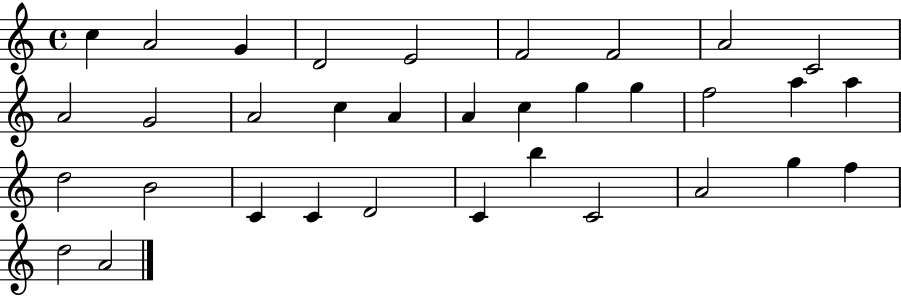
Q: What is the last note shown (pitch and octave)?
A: A4